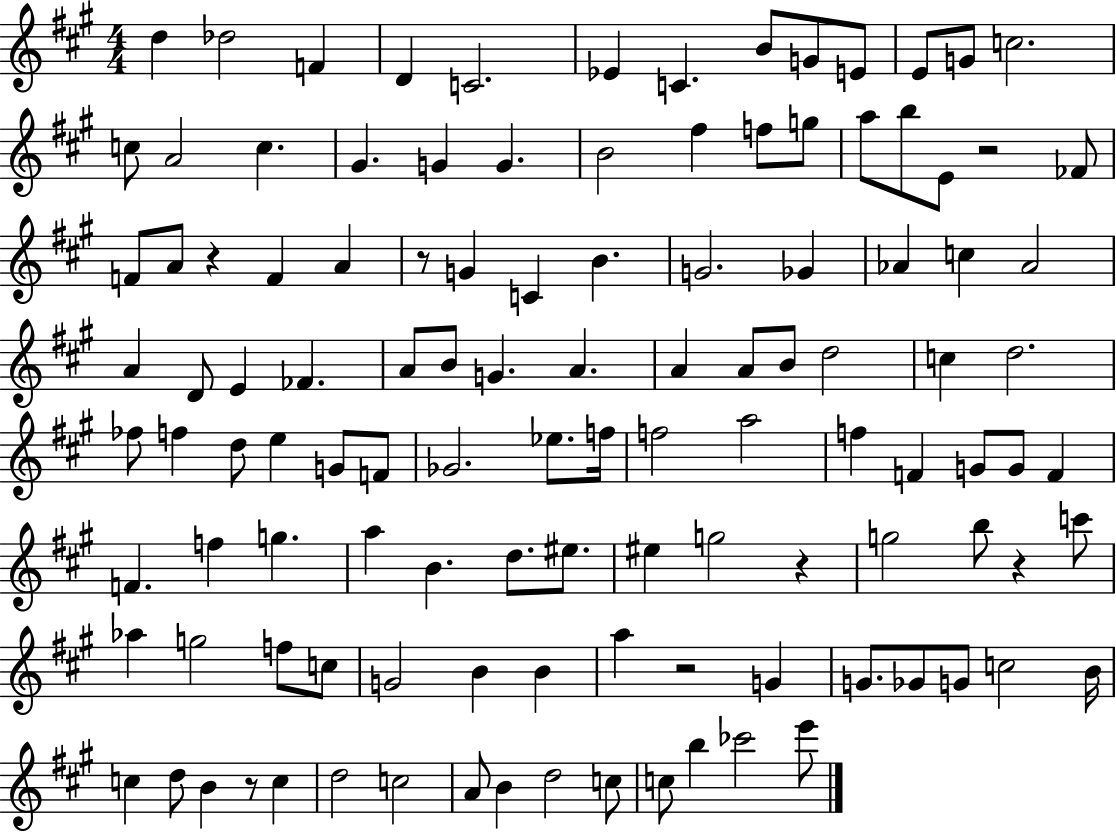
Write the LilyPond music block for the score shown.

{
  \clef treble
  \numericTimeSignature
  \time 4/4
  \key a \major
  d''4 des''2 f'4 | d'4 c'2. | ees'4 c'4. b'8 g'8 e'8 | e'8 g'8 c''2. | \break c''8 a'2 c''4. | gis'4. g'4 g'4. | b'2 fis''4 f''8 g''8 | a''8 b''8 e'8 r2 fes'8 | \break f'8 a'8 r4 f'4 a'4 | r8 g'4 c'4 b'4. | g'2. ges'4 | aes'4 c''4 aes'2 | \break a'4 d'8 e'4 fes'4. | a'8 b'8 g'4. a'4. | a'4 a'8 b'8 d''2 | c''4 d''2. | \break fes''8 f''4 d''8 e''4 g'8 f'8 | ges'2. ees''8. f''16 | f''2 a''2 | f''4 f'4 g'8 g'8 f'4 | \break f'4. f''4 g''4. | a''4 b'4. d''8. eis''8. | eis''4 g''2 r4 | g''2 b''8 r4 c'''8 | \break aes''4 g''2 f''8 c''8 | g'2 b'4 b'4 | a''4 r2 g'4 | g'8. ges'8 g'8 c''2 b'16 | \break c''4 d''8 b'4 r8 c''4 | d''2 c''2 | a'8 b'4 d''2 c''8 | c''8 b''4 ces'''2 e'''8 | \break \bar "|."
}